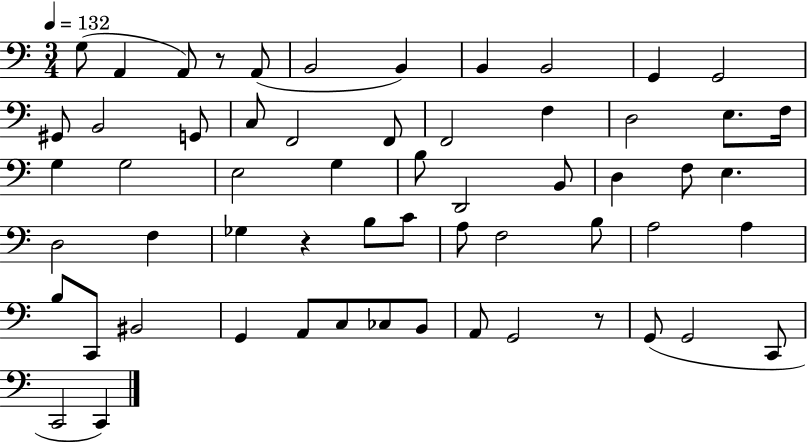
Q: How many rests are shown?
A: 3